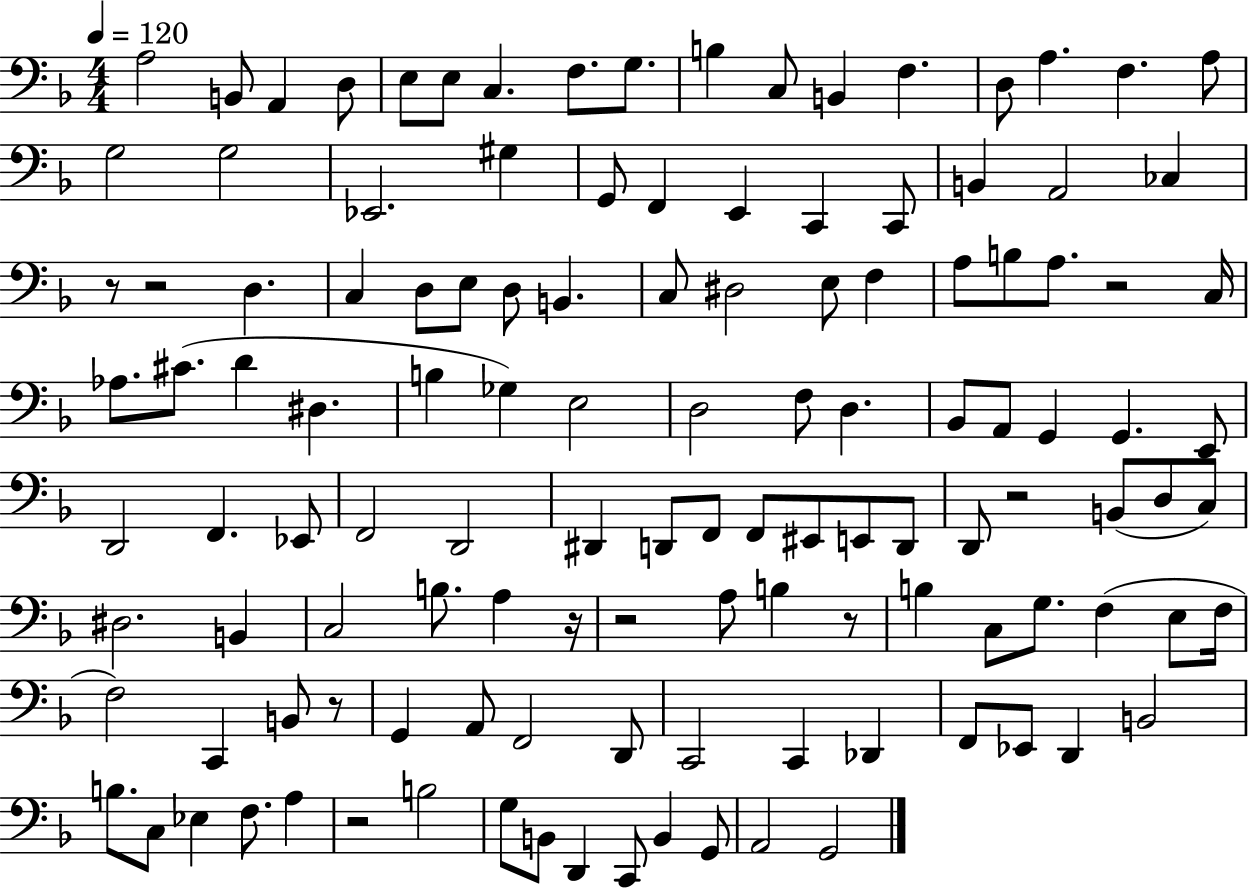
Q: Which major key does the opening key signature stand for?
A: F major